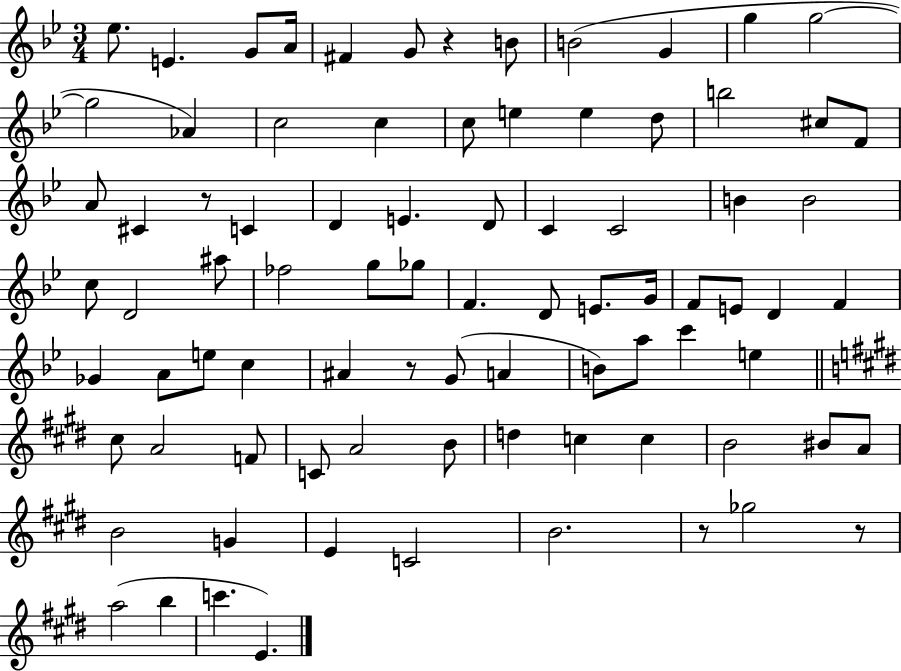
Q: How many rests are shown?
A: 5